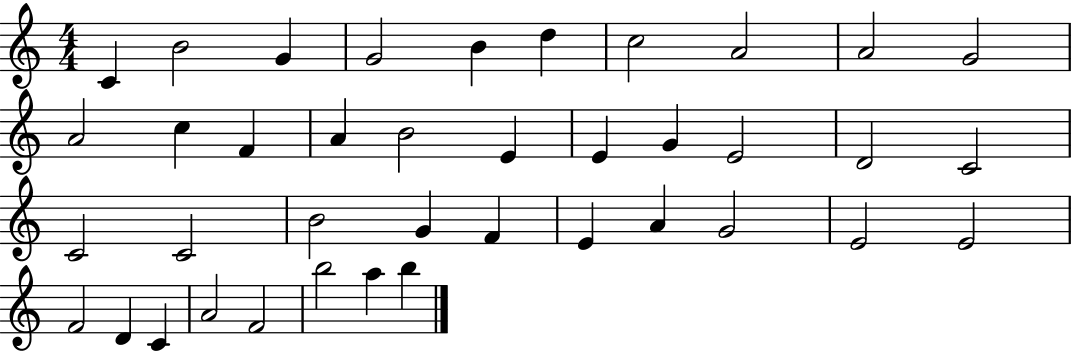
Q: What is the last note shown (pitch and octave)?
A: B5